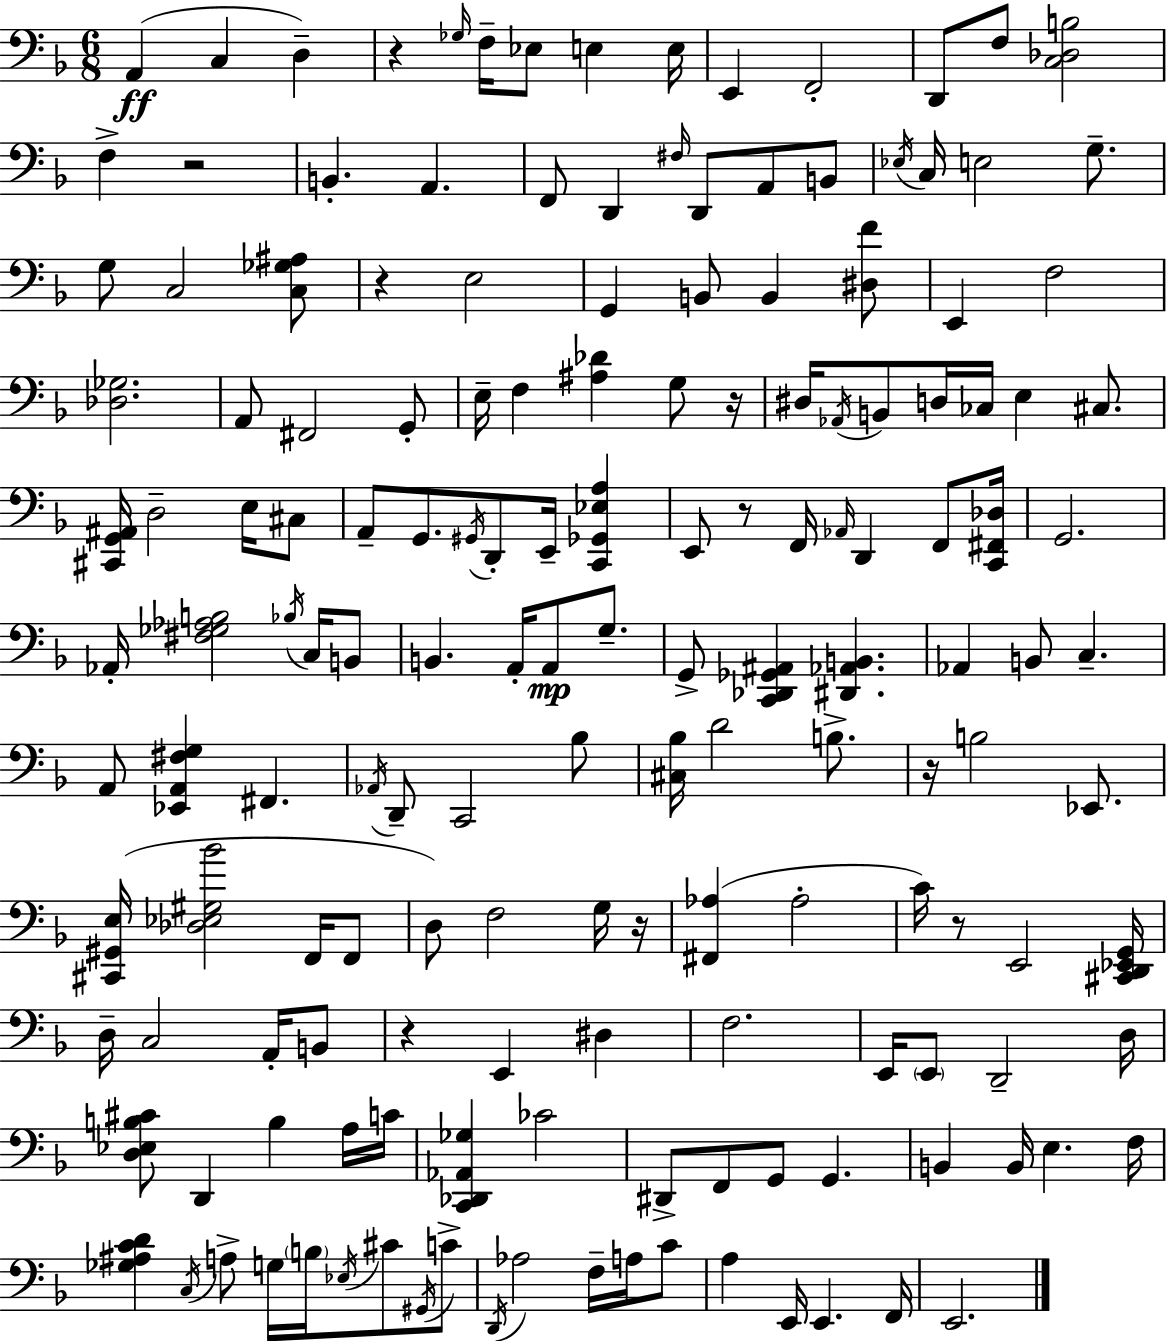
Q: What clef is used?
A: bass